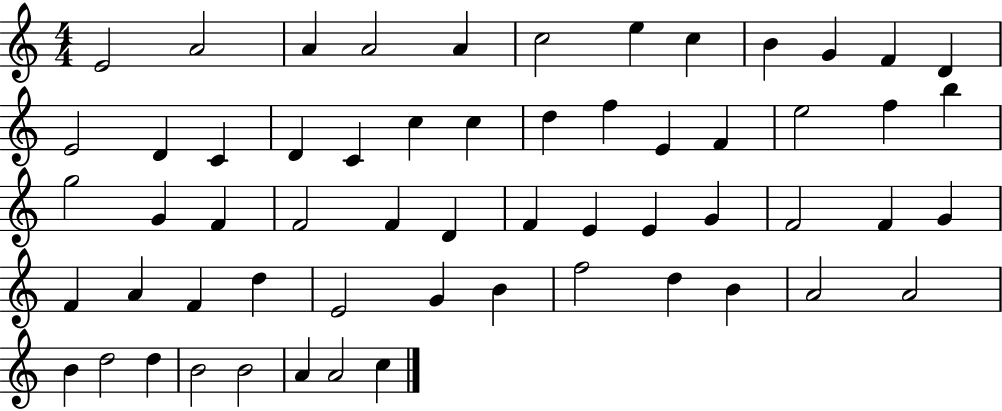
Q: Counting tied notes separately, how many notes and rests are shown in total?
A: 59